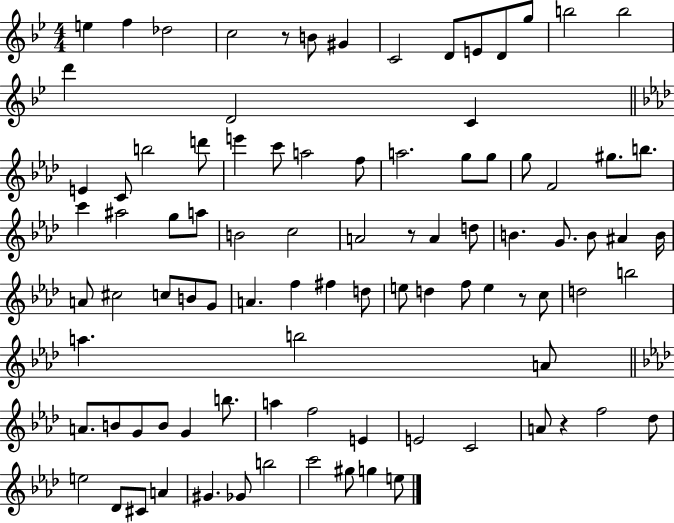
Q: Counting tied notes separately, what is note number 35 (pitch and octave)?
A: A5